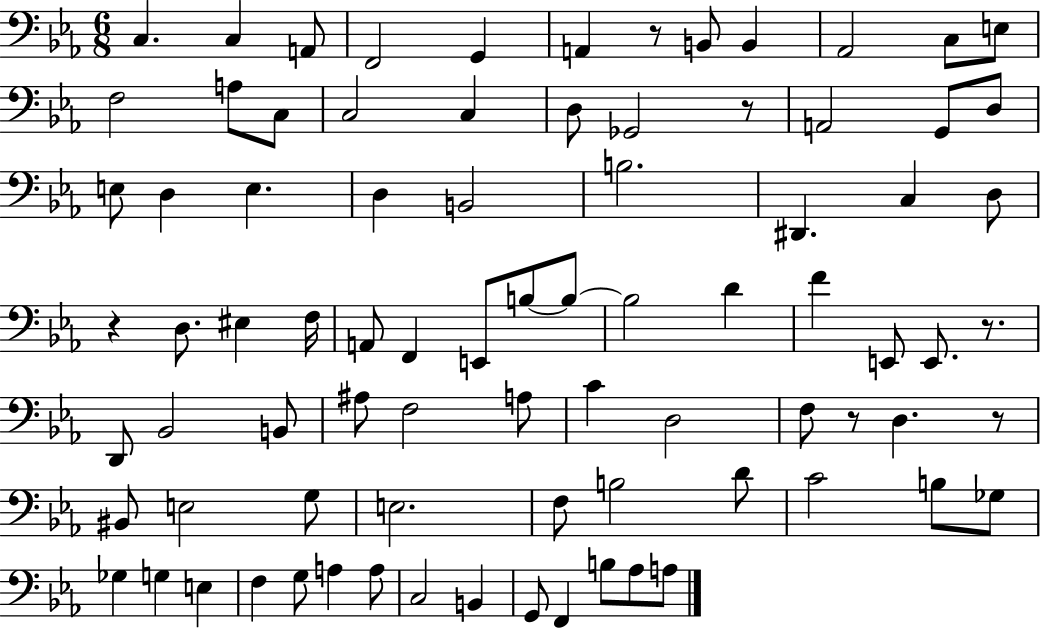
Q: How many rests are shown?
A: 6